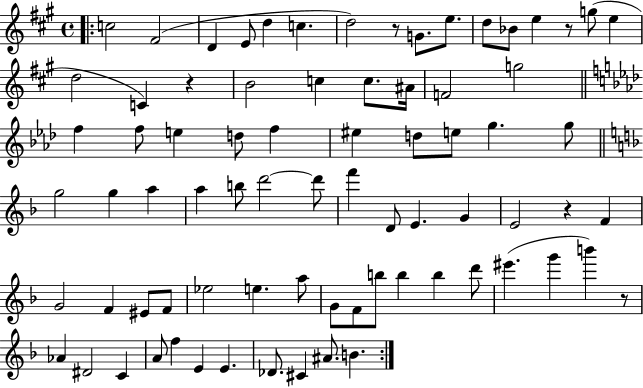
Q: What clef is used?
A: treble